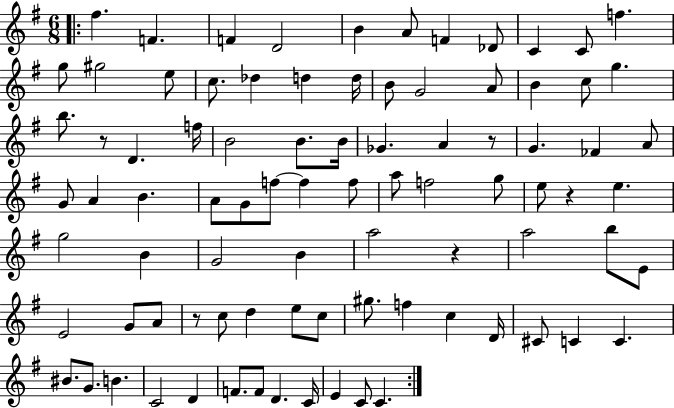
F#5/q. F4/q. F4/q D4/h B4/q A4/e F4/q Db4/e C4/q C4/e F5/q. G5/e G#5/h E5/e C5/e. Db5/q D5/q D5/s B4/e G4/h A4/e B4/q C5/e G5/q. B5/e. R/e D4/q. F5/s B4/h B4/e. B4/s Gb4/q. A4/q R/e G4/q. Fb4/q A4/e G4/e A4/q B4/q. A4/e G4/e F5/e F5/q F5/e A5/e F5/h G5/e E5/e R/q E5/q. G5/h B4/q G4/h B4/q A5/h R/q A5/h B5/e E4/e E4/h G4/e A4/e R/e C5/e D5/q E5/e C5/e G#5/e. F5/q C5/q D4/s C#4/e C4/q C4/q. B#4/e. G4/e. B4/q. C4/h D4/q F4/e. F4/e D4/q. C4/s E4/q C4/e C4/q.